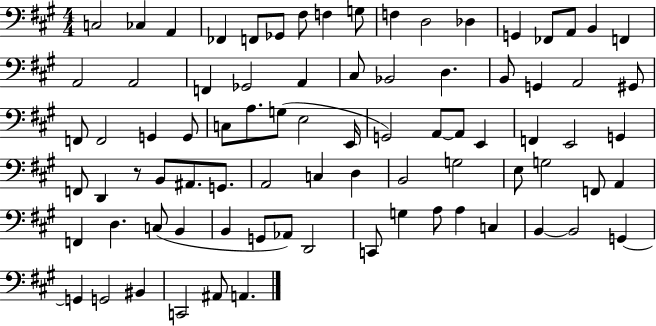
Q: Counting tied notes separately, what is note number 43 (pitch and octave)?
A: F2